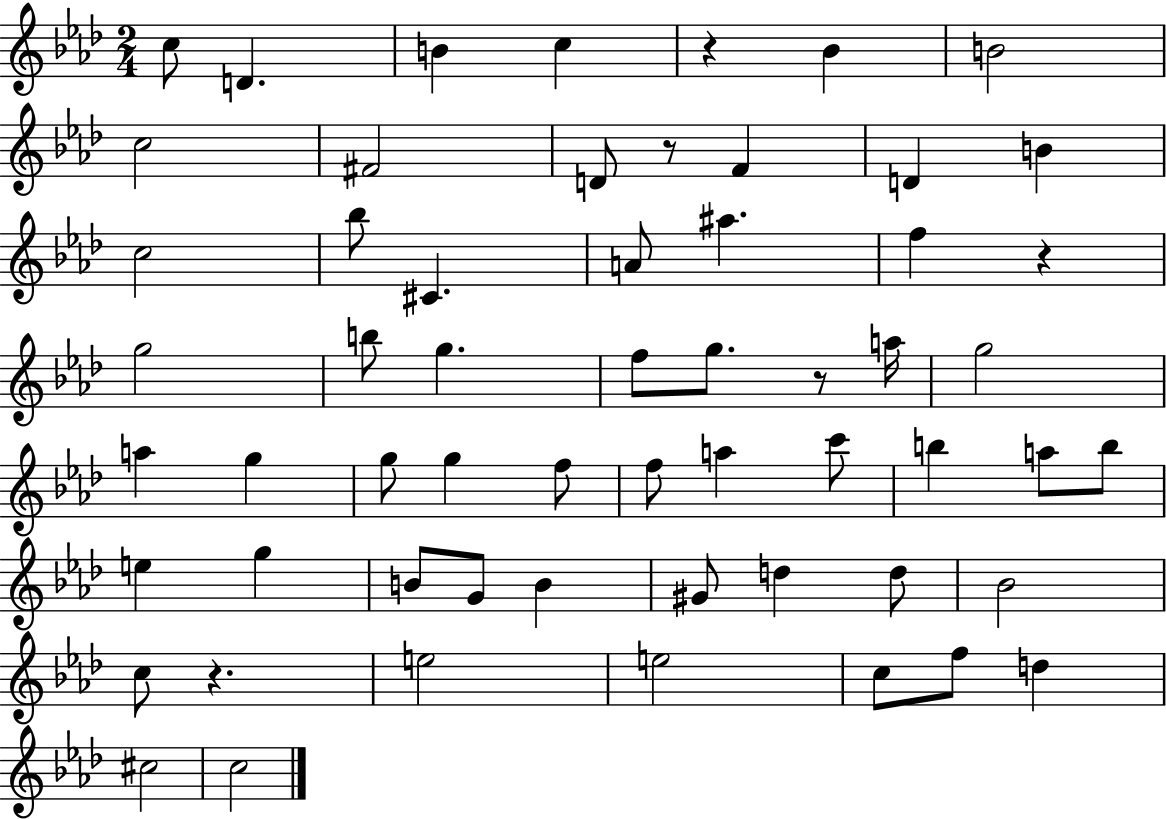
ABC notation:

X:1
T:
M:2/4
L:1/8
K:Ab
c =D3 | =B2 c2 | z2 B2 | =B4 |
c4 | ^F4 | =D z F2 | =D2 =B2 |
c4 | b ^C3 | =A ^a3 | f2 z2 |
g4 | =b g3 | f g3/2 z =a/2 | g4 |
=a2 g2 | g g2 f | f =a2 c' | =b2 =a =b |
=e2 g2 | =B G =B2 | ^G =d2 =d | B4 |
c z3 | =e4 | =e4 | c f =d2 |
^c4 | c4 |]